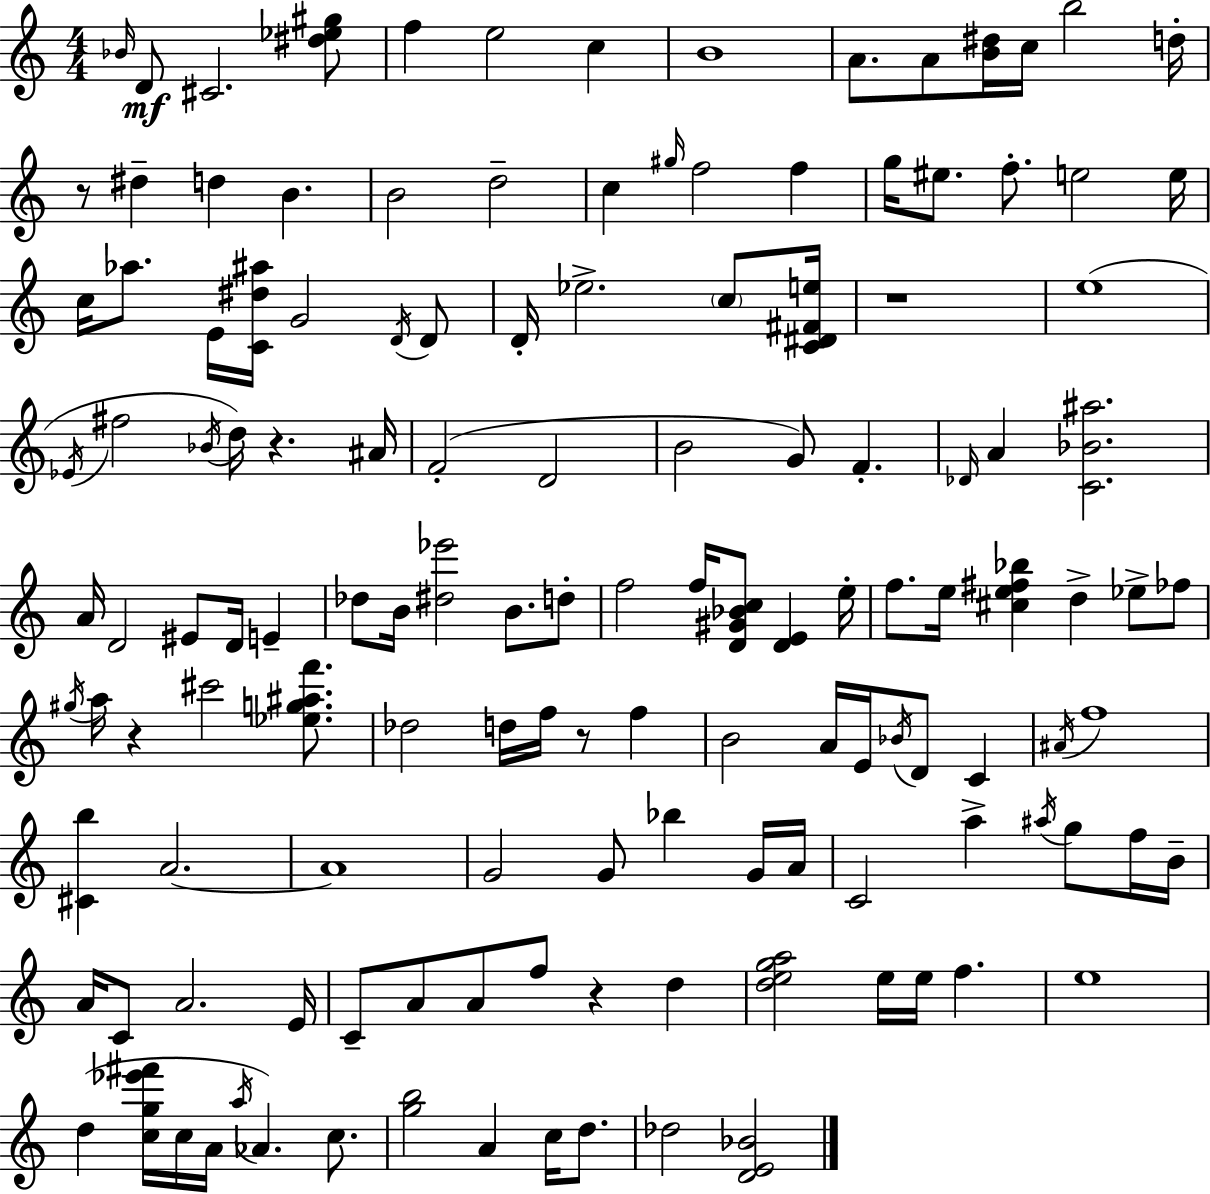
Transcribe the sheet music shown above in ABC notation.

X:1
T:
M:4/4
L:1/8
K:C
{_B/2} !mf!D ^C6 [^d_e^g] | f2 e4 c2 | B8 | A3/2 A [B^d]/2 c/2 b4 .=d/2 |
z !tenuto!^d2 =d2 B3 | B4 !tenuto!d4 | c2 {^g/2} f4 f2 | g/2 ^e3/2 .f3/2 =e4 =e/2 |
c/2 _a3/2 E/2 [C^d^a]/2 G4 {/=D/2} =D | .D/2 !accent!_e6 c [C^D^F=e]/2 | z8 | (e8 |
{/_E/2} ^f4 {/_B/2} d/2) z3 ^A/2 | (.F4 D4 | B4 G) .F3 | {_D/2} A2 [C_B^a]6 |
A/2 D4 ^E D/2 !tenuto!=E2 | _d B/2 [^d_e']4 B3/2 .=d | f4 f/2 [D^G_Bc] [DE]2 .e/2 | f3/2 e/2 [^ce^f_b]2 !accent!d2 !accent!_e _f |
{/^g/2} a/2 z2 ^c'4 [_e=g^af']3/2 | _d4 =d/2 f/2 z f2 | B4 A/2 E/2 {/_B/2} D C2 | {/^A/2} f8 |
[^Cb]2 A6- | A8 | G4 G _b2 G/2 A/2 | C4 !accent!a2 {/^a/2} g f/2 !tenuto!B/2 |
A/2 C A6 E/2 | !tenuto!C A A f z2 d2 | [dega]4 e/2 e/2 f3 | e8 |
(d2 [cg_e'^f']/2 c/2 A/2 {/a/2} _A3) c3/2 | [gb]4 A2 c/2 d3/2 | _d4 [=DE_B]4 |]